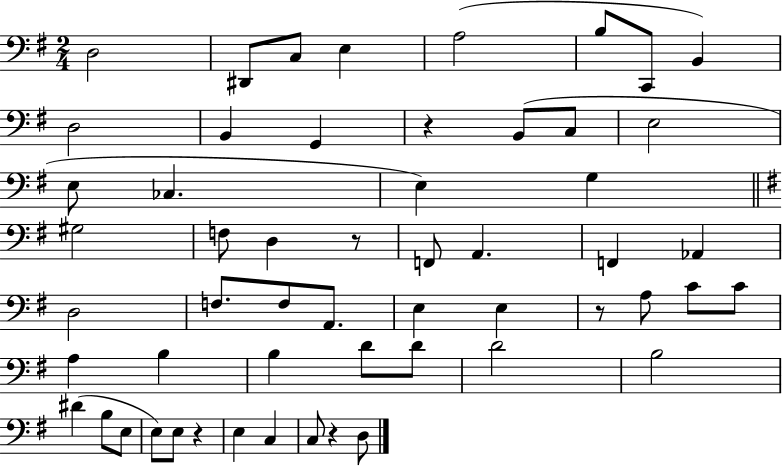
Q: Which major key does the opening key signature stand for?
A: G major